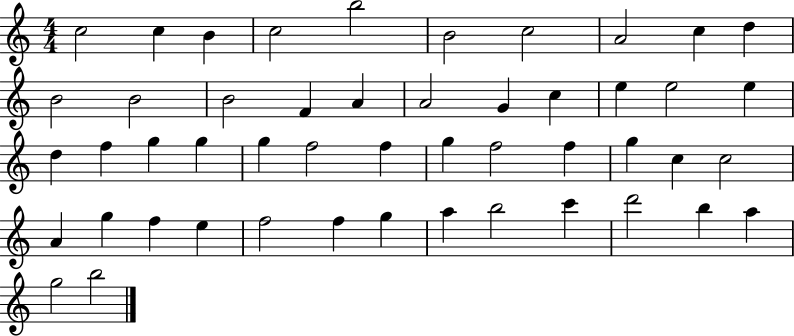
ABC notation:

X:1
T:
M:4/4
L:1/8
K:C
c4 c2 B2 | c4 b4 | B4 c4 | A4 c2 d2 |
B4 B4 | B4 F2 A2 | A4 G2 c2 | e2 e4 e2 |
d2 f2 g2 g2 | g2 f4 f2 | g2 f4 f2 | g2 c2 c4 |
A2 g2 f2 e2 | f4 f2 g2 | a2 b4 c'2 | d'4 b2 a2 |
g4 b4 |]